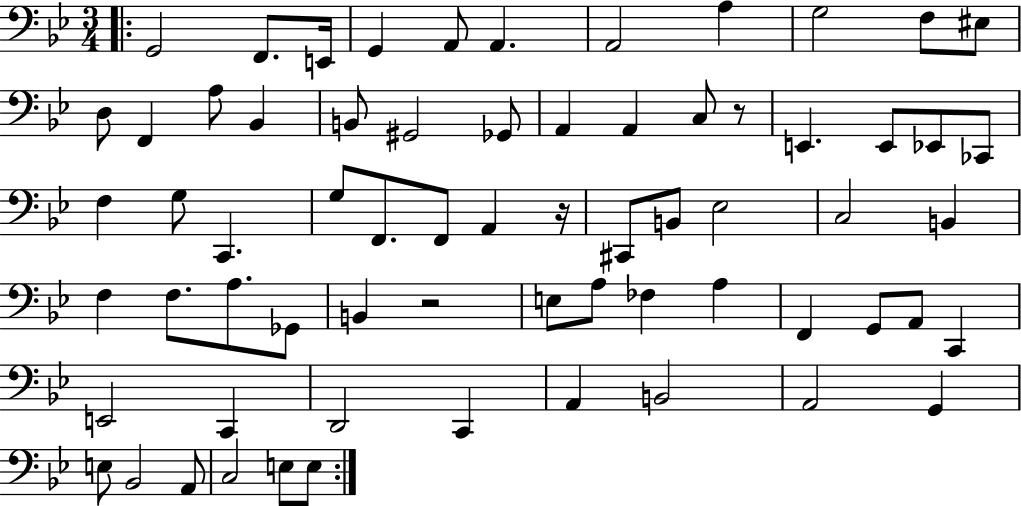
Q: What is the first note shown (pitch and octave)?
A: G2